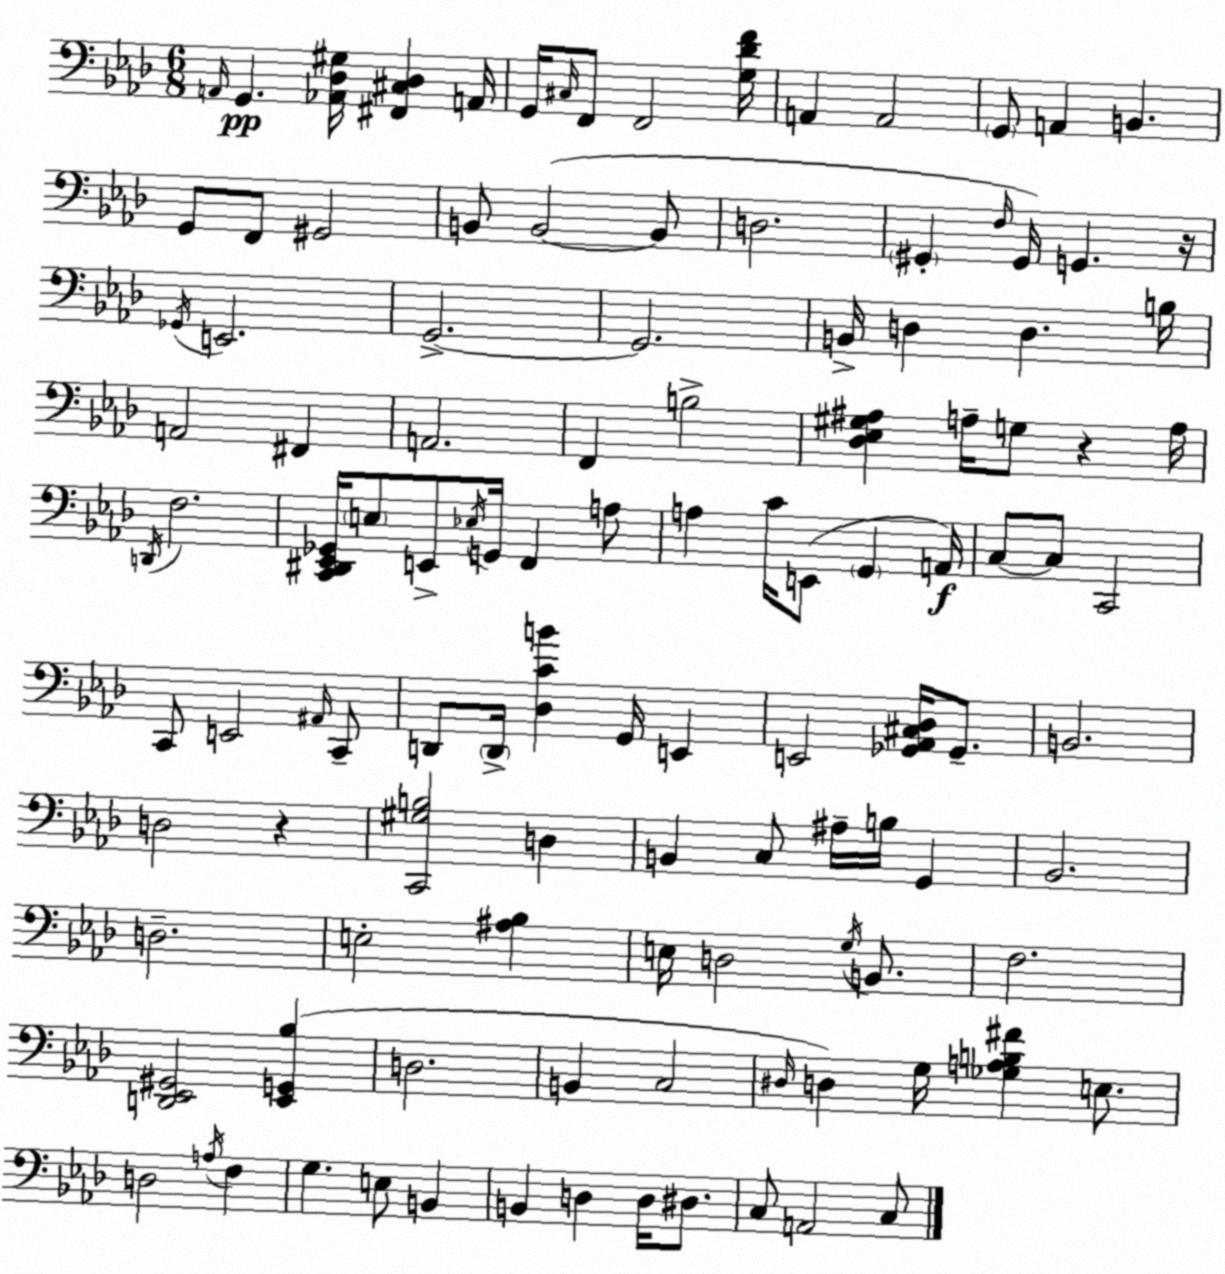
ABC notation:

X:1
T:
M:6/8
L:1/8
K:Ab clef=bass
{=A,,/2} !pp!G,,3 [_A,,D,^G,]/2 [^F,,^C,D,]2 =A,,/2 | G,,/2 {^C,/2} F,, F,,4 [G,DF]/2 | =A,,2 =A,,4 | G,, =A,,2 =B,,3 |
G,, F,, ^G,,4 | =B,, (=B,,4- =B,, | =D,6 | .^G,,2 {F,/2} ^G,,/2) =G,,3 z/2 |
{/_G,,/2} =E,,6 | !accent!G,,6- | G,,6 | !accent!=B,,/2 =D,2 =D,3 =B,/2 |
=A,,4 ^F,,2 | =A,,6 | F,,2 !accent!=B,4 | [D,E,^G,^A,]2 !tenuto!=A,/2 =G, z2 =A,/2 |
{/=D,,/2} F,6 | [C,,^D,,E,,_G,,]/2 =E, !accent!=E,, {/_E,/2} =G,,/2 F,,2 =A, | =A,2 C/2 (=E,, G,,2 !f!=A,,/2) | C,- C, C,,4 |
C,, =E,,4 {^A,,/2} !tenuto!C,, | =D,, !accent!=D,,/2 [_D,C=B]2 G,,/2 =E,,2 | =E,,4 [_G,,A,,^C,D,]/2 !tenuto!_G,,3/2 | =B,,6 |
=D,4 z2 | [C,,^G,=B,]4 =D,2 | =B,,2 C, !tenuto!^A,/2 =B,/2 G,,2 | B,,6 |
!tenuto!=D,6 | .=E,4 [^A,B,]2 | =E,/2 =D,4 {/G,/2} =B,,3/2 | F,6 |
[=D,,E,,^G,,]4 ([E,,=G,,B,]2 | =D,6 | =B,,2 C,4 | {^D,/2} =D,2) G,/2 [_G,=A,=B,^F]2 =E,3/2 |
=D,4 {/=A,/2} F,2 | G,3 =E, =B,,2 | =B,,2 =D,2 =D,/2 ^D,3/2 | C, =A,,4 C, |]